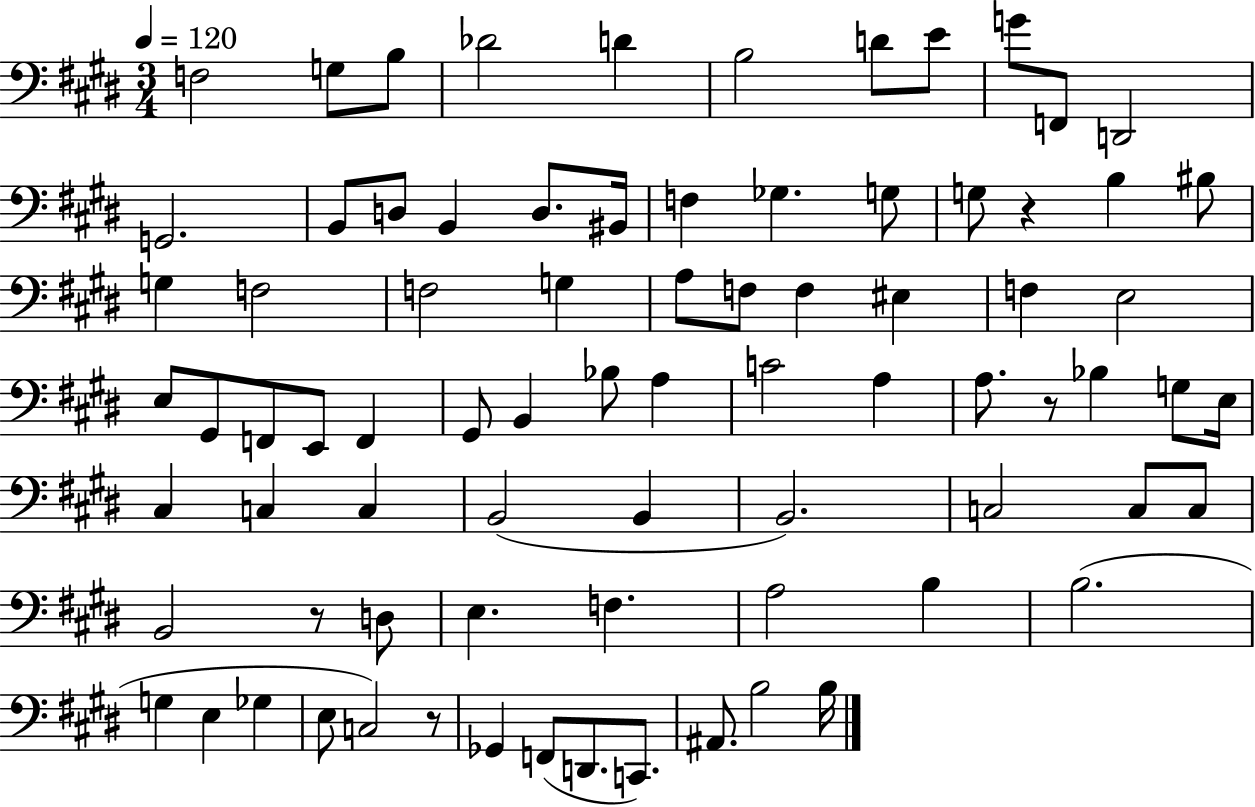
{
  \clef bass
  \numericTimeSignature
  \time 3/4
  \key e \major
  \tempo 4 = 120
  f2 g8 b8 | des'2 d'4 | b2 d'8 e'8 | g'8 f,8 d,2 | \break g,2. | b,8 d8 b,4 d8. bis,16 | f4 ges4. g8 | g8 r4 b4 bis8 | \break g4 f2 | f2 g4 | a8 f8 f4 eis4 | f4 e2 | \break e8 gis,8 f,8 e,8 f,4 | gis,8 b,4 bes8 a4 | c'2 a4 | a8. r8 bes4 g8 e16 | \break cis4 c4 c4 | b,2( b,4 | b,2.) | c2 c8 c8 | \break b,2 r8 d8 | e4. f4. | a2 b4 | b2.( | \break g4 e4 ges4 | e8 c2) r8 | ges,4 f,8( d,8. c,8.) | ais,8. b2 b16 | \break \bar "|."
}